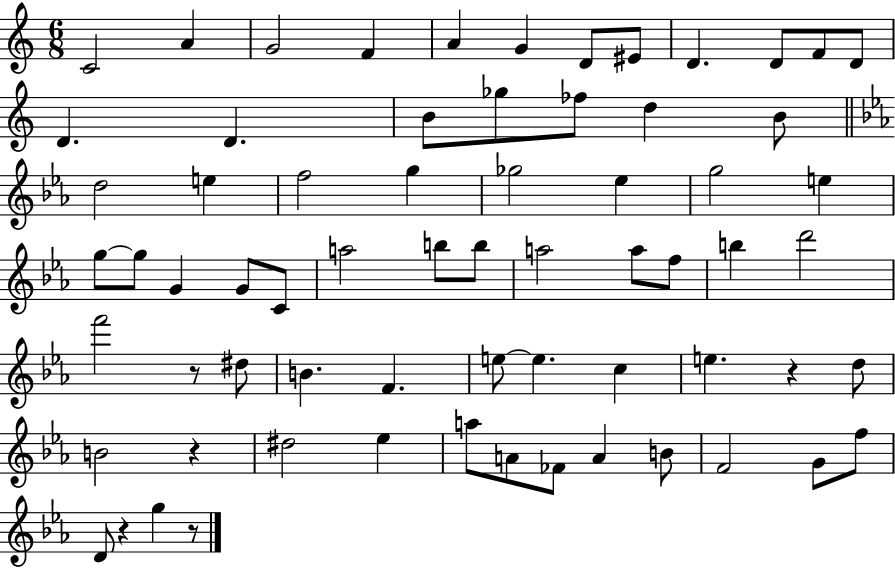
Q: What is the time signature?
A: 6/8